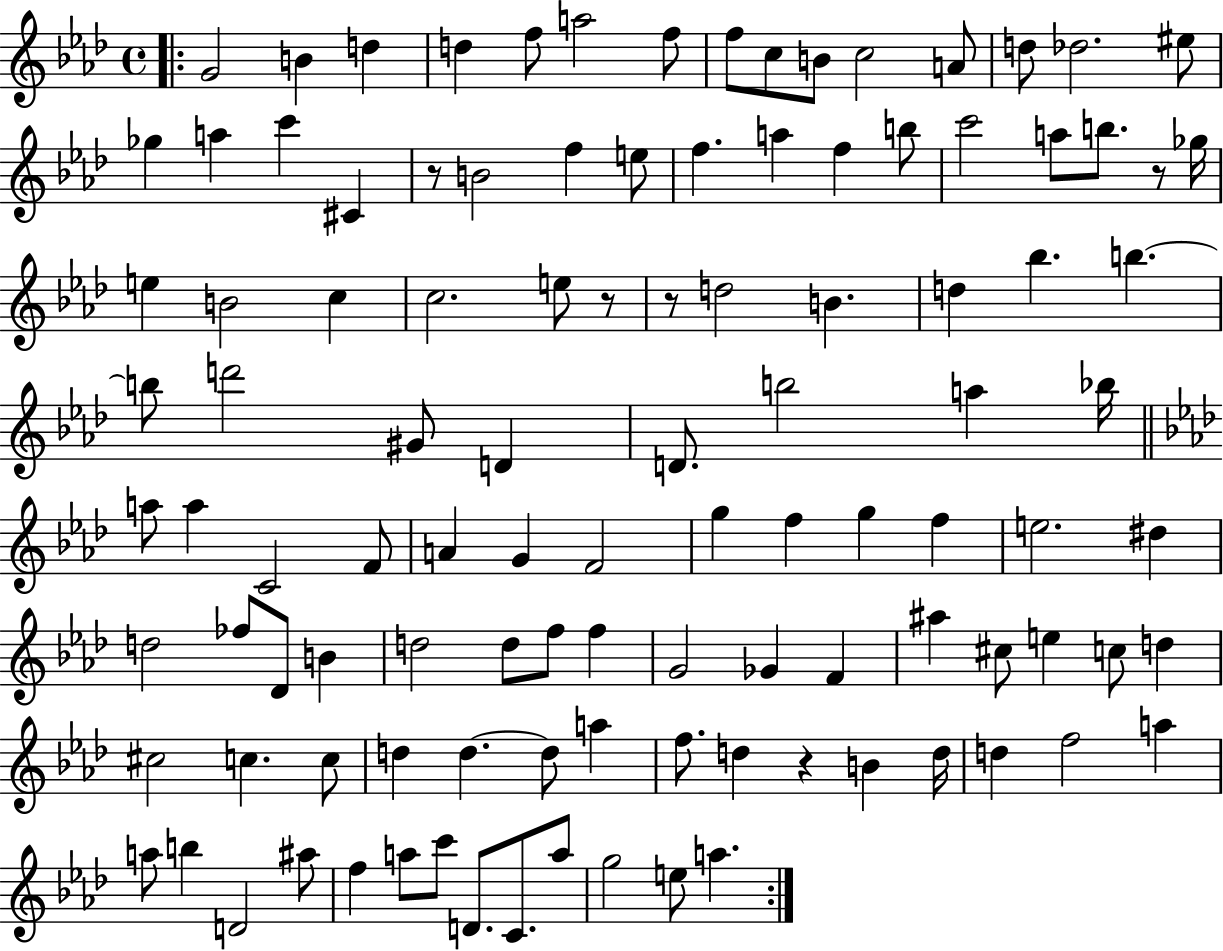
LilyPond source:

{
  \clef treble
  \time 4/4
  \defaultTimeSignature
  \key aes \major
  \repeat volta 2 { \bar ".|:" g'2 b'4 d''4 | d''4 f''8 a''2 f''8 | f''8 c''8 b'8 c''2 a'8 | d''8 des''2. eis''8 | \break ges''4 a''4 c'''4 cis'4 | r8 b'2 f''4 e''8 | f''4. a''4 f''4 b''8 | c'''2 a''8 b''8. r8 ges''16 | \break e''4 b'2 c''4 | c''2. e''8 r8 | r8 d''2 b'4. | d''4 bes''4. b''4.~ | \break b''8 d'''2 gis'8 d'4 | d'8. b''2 a''4 bes''16 | \bar "||" \break \key aes \major a''8 a''4 c'2 f'8 | a'4 g'4 f'2 | g''4 f''4 g''4 f''4 | e''2. dis''4 | \break d''2 fes''8 des'8 b'4 | d''2 d''8 f''8 f''4 | g'2 ges'4 f'4 | ais''4 cis''8 e''4 c''8 d''4 | \break cis''2 c''4. c''8 | d''4 d''4.~ d''8 a''4 | f''8. d''4 r4 b'4 d''16 | d''4 f''2 a''4 | \break a''8 b''4 d'2 ais''8 | f''4 a''8 c'''8 d'8. c'8. a''8 | g''2 e''8 a''4. | }
}